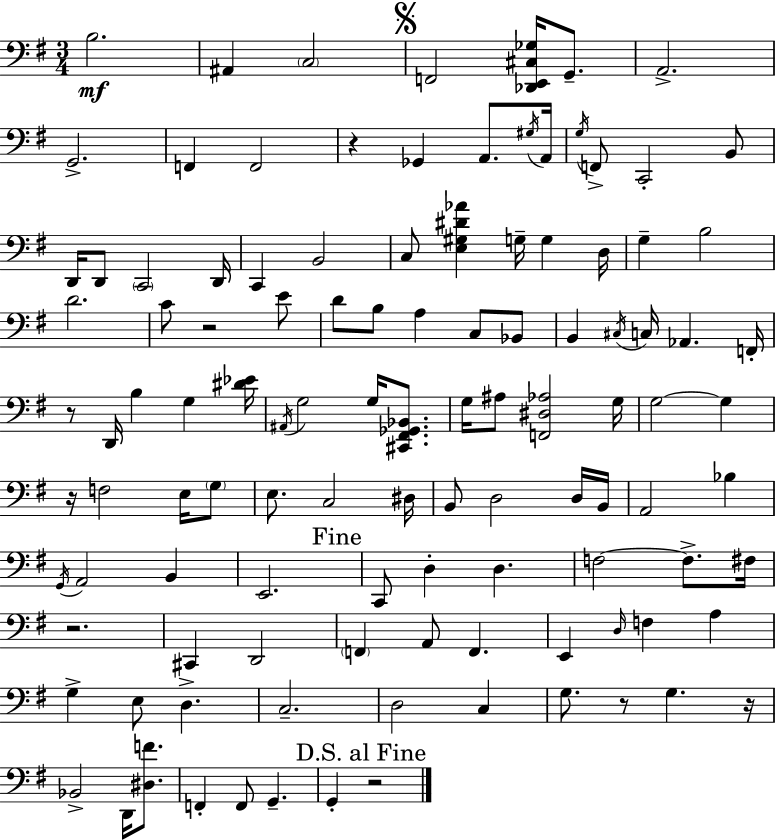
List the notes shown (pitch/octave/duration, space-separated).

B3/h. A#2/q C3/h F2/h [Db2,E2,C#3,Gb3]/s G2/e. A2/h. G2/h. F2/q F2/h R/q Gb2/q A2/e. {G#3/s} A2/s {G3/s} F2/e C2/h B2/e D2/s D2/e C2/h D2/s C2/q B2/h C3/e [E3,G#3,D#4,Ab4]/q G3/s G3/q D3/s G3/q B3/h D4/h. C4/e R/h E4/e D4/e B3/e A3/q C3/e Bb2/e B2/q {C#3/s} C3/s Ab2/q. F2/s R/e D2/s B3/q G3/q [D#4,Eb4]/s {A#2/s} G3/h G3/s [C#2,F#2,Gb2,Bb2]/e. G3/s A#3/e [F2,D#3,Ab3]/h G3/s G3/h G3/q R/s F3/h E3/s G3/e E3/e. C3/h D#3/s B2/e D3/h D3/s B2/s A2/h Bb3/q {G2/s} A2/h B2/q E2/h. C2/e D3/q D3/q. F3/h F3/e. F#3/s R/h. C#2/q D2/h F2/q A2/e F2/q. E2/q {D3/s} F3/q A3/q G3/q E3/e D3/q. C3/h. D3/h C3/q G3/e. R/e G3/q. R/s Bb2/h D2/s [D#3,F4]/e. F2/q F2/e G2/q. G2/q R/h